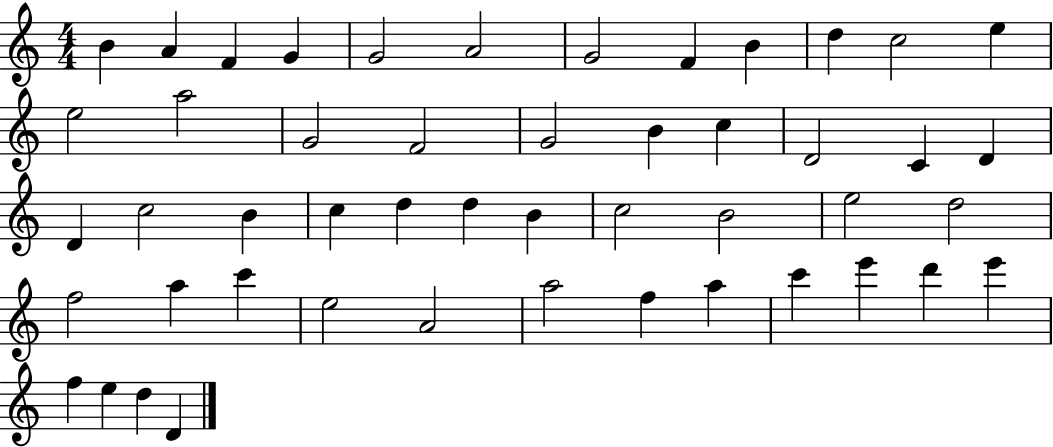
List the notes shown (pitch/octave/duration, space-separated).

B4/q A4/q F4/q G4/q G4/h A4/h G4/h F4/q B4/q D5/q C5/h E5/q E5/h A5/h G4/h F4/h G4/h B4/q C5/q D4/h C4/q D4/q D4/q C5/h B4/q C5/q D5/q D5/q B4/q C5/h B4/h E5/h D5/h F5/h A5/q C6/q E5/h A4/h A5/h F5/q A5/q C6/q E6/q D6/q E6/q F5/q E5/q D5/q D4/q